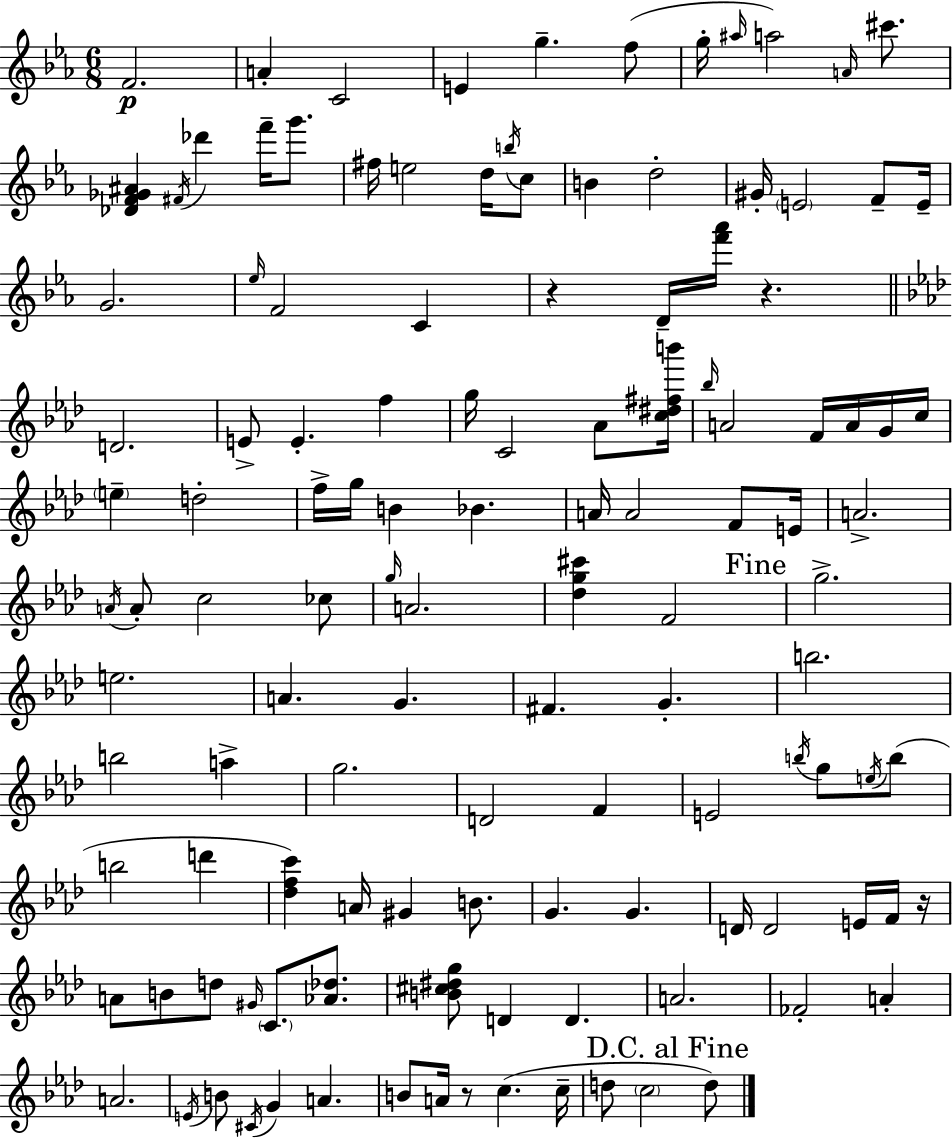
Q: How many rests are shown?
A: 4